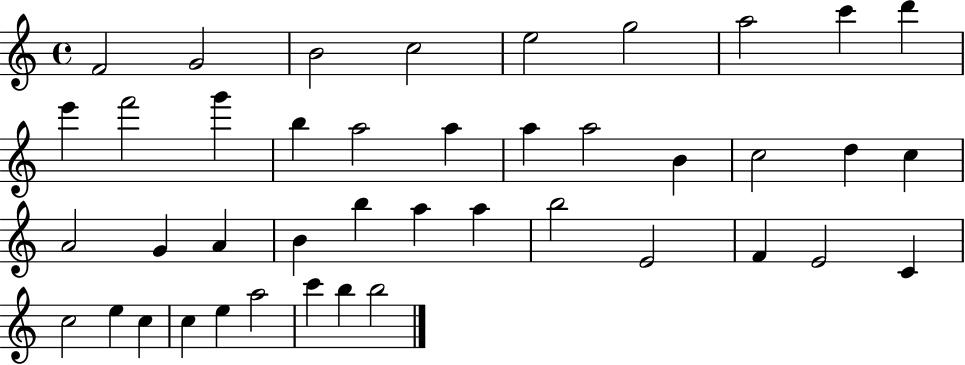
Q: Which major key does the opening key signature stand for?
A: C major